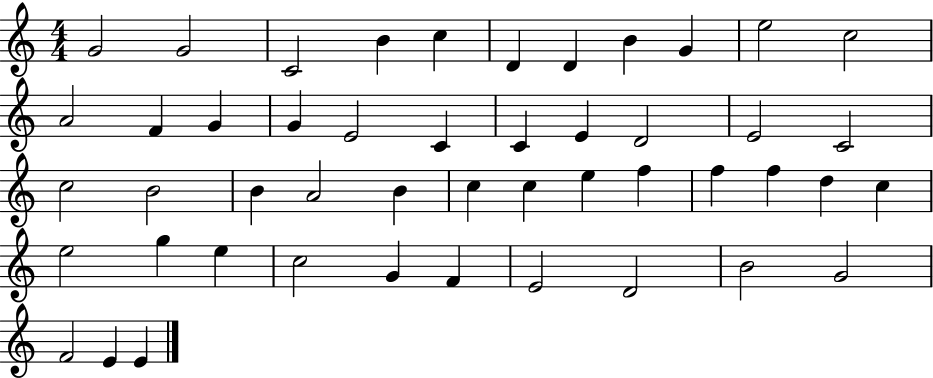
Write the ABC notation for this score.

X:1
T:
M:4/4
L:1/8
K:C
G4 G4 | C4 B2 c2 | D2 D2 B2 G2 | e4 c4 |
A4 F2 G2 | G2 E4 C2 | C2 E2 D4 | E4 C4 |
c4 B4 | B2 A4 B2 | c2 c2 e2 f2 | f2 f2 d2 c2 |
e4 g2 e2 | c4 G2 F2 | E4 D4 | B4 G4 |
F4 E2 E2 |]